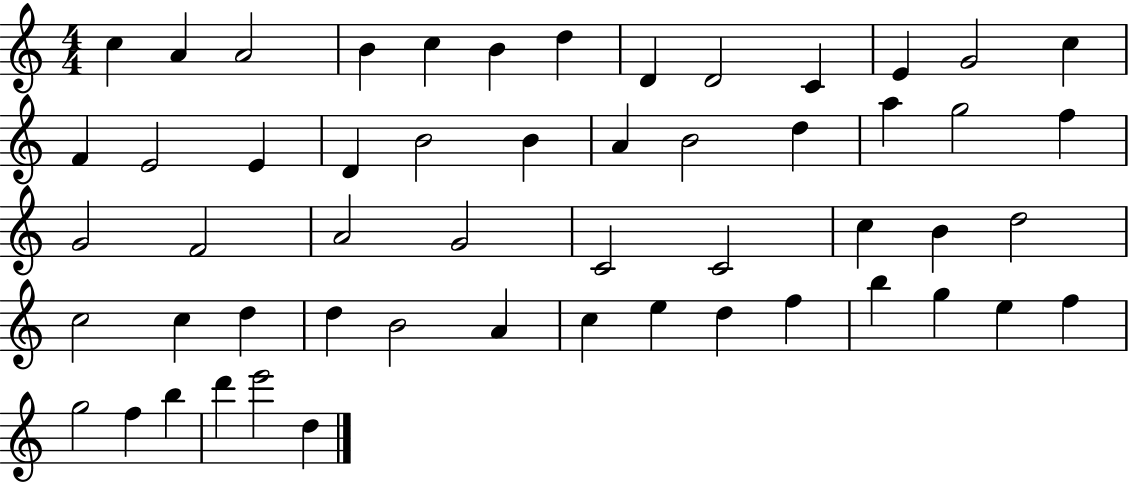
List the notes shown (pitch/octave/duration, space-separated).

C5/q A4/q A4/h B4/q C5/q B4/q D5/q D4/q D4/h C4/q E4/q G4/h C5/q F4/q E4/h E4/q D4/q B4/h B4/q A4/q B4/h D5/q A5/q G5/h F5/q G4/h F4/h A4/h G4/h C4/h C4/h C5/q B4/q D5/h C5/h C5/q D5/q D5/q B4/h A4/q C5/q E5/q D5/q F5/q B5/q G5/q E5/q F5/q G5/h F5/q B5/q D6/q E6/h D5/q